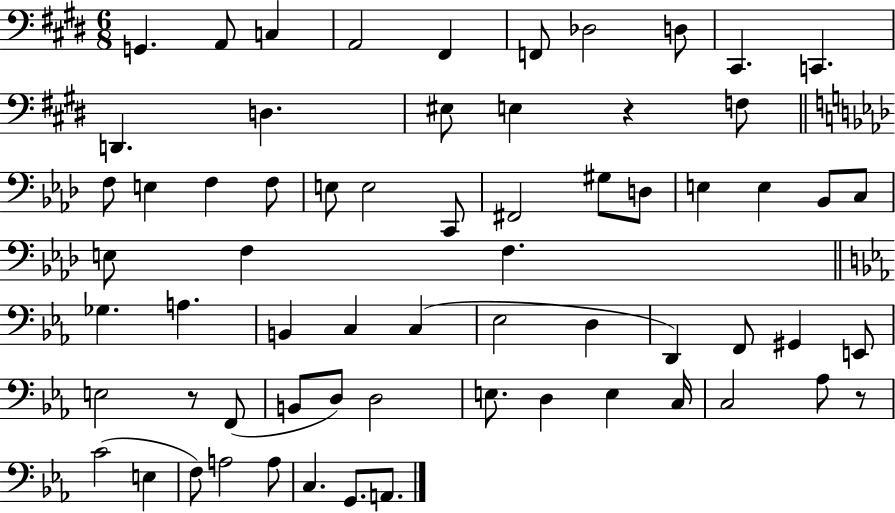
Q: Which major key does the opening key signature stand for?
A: E major